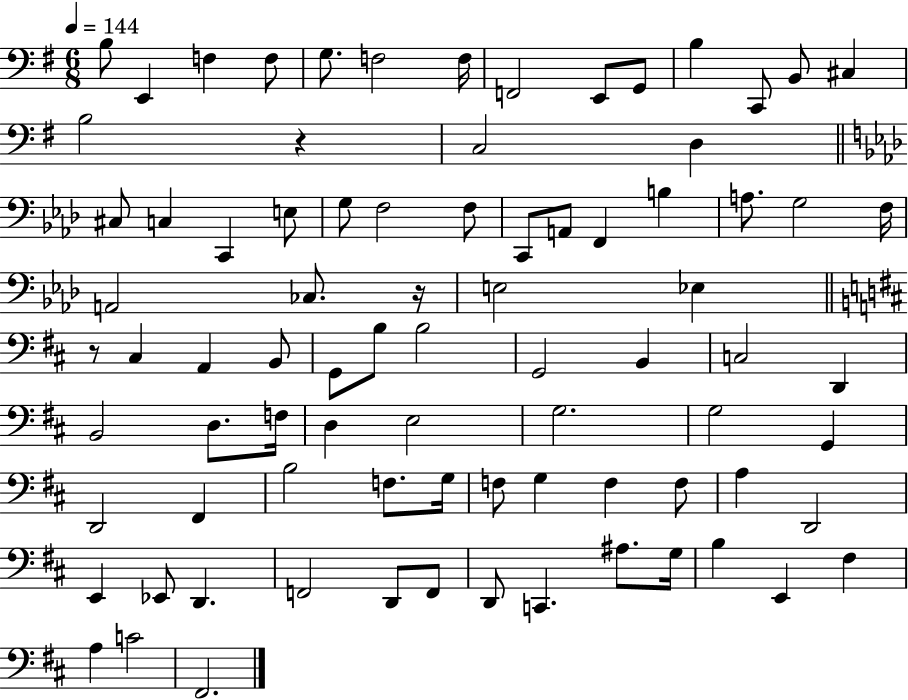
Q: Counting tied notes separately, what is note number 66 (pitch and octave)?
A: Eb2